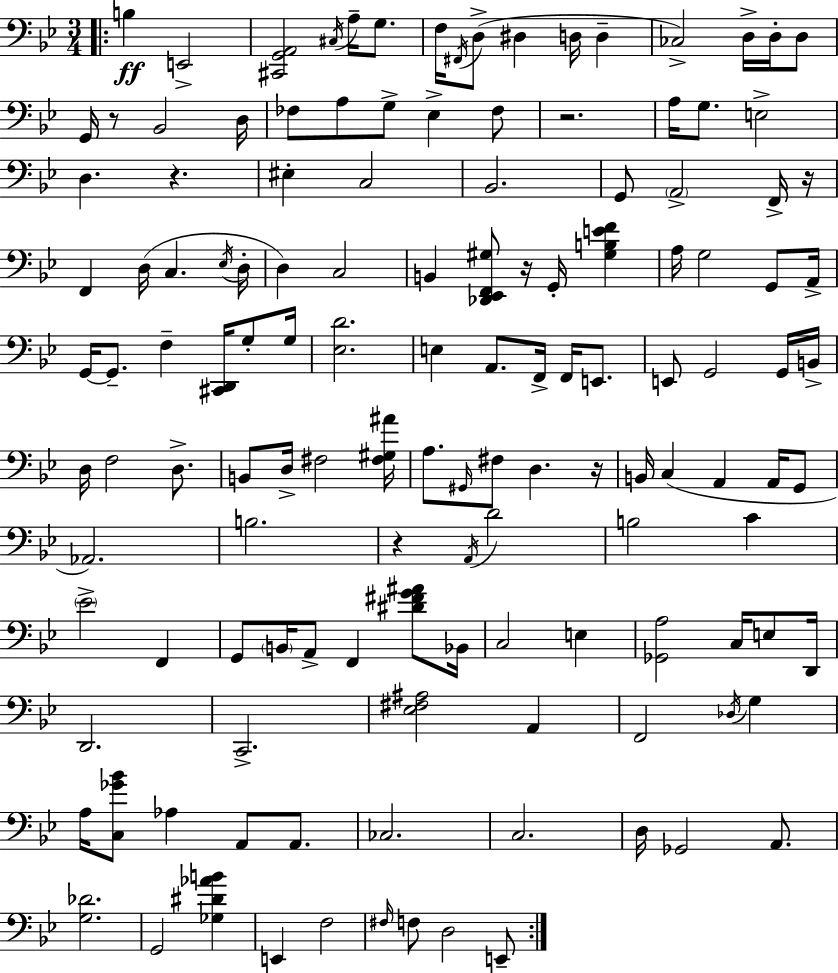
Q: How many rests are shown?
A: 7